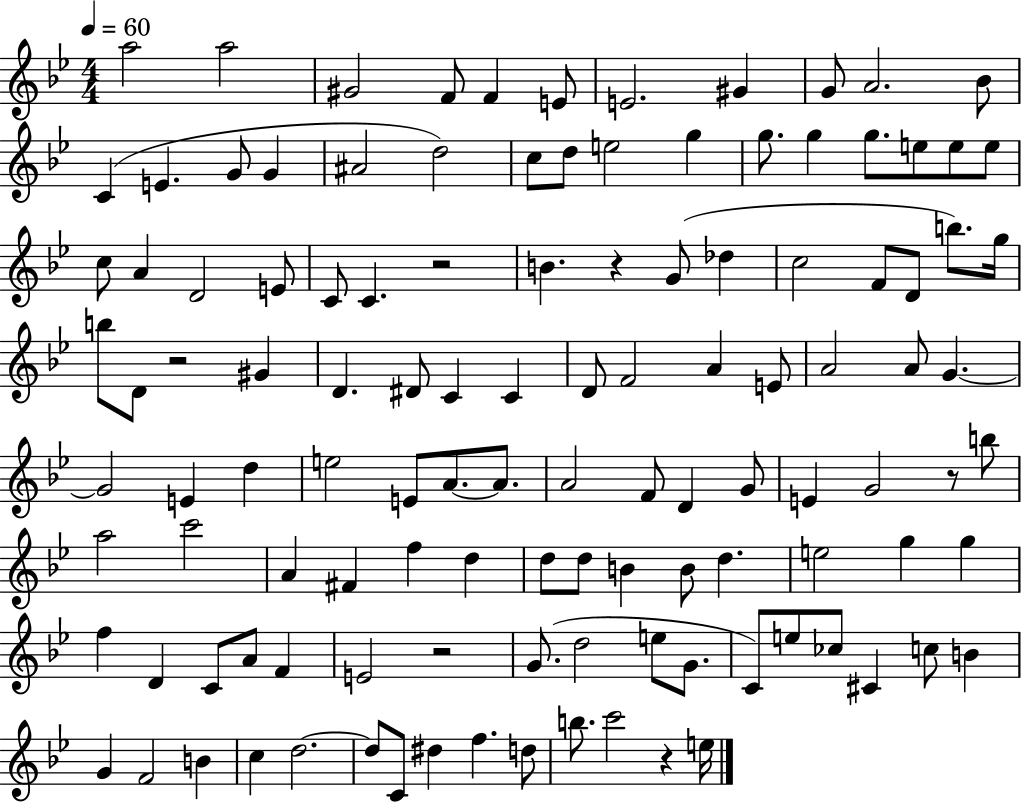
{
  \clef treble
  \numericTimeSignature
  \time 4/4
  \key bes \major
  \tempo 4 = 60
  a''2 a''2 | gis'2 f'8 f'4 e'8 | e'2. gis'4 | g'8 a'2. bes'8 | \break c'4( e'4. g'8 g'4 | ais'2 d''2) | c''8 d''8 e''2 g''4 | g''8. g''4 g''8. e''8 e''8 e''8 | \break c''8 a'4 d'2 e'8 | c'8 c'4. r2 | b'4. r4 g'8( des''4 | c''2 f'8 d'8 b''8.) g''16 | \break b''8 d'8 r2 gis'4 | d'4. dis'8 c'4 c'4 | d'8 f'2 a'4 e'8 | a'2 a'8 g'4.~ | \break g'2 e'4 d''4 | e''2 e'8 a'8.~ a'8. | a'2 f'8 d'4 g'8 | e'4 g'2 r8 b''8 | \break a''2 c'''2 | a'4 fis'4 f''4 d''4 | d''8 d''8 b'4 b'8 d''4. | e''2 g''4 g''4 | \break f''4 d'4 c'8 a'8 f'4 | e'2 r2 | g'8.( d''2 e''8 g'8. | c'8) e''8 ces''8 cis'4 c''8 b'4 | \break g'4 f'2 b'4 | c''4 d''2.~ | d''8 c'8 dis''4 f''4. d''8 | b''8. c'''2 r4 e''16 | \break \bar "|."
}